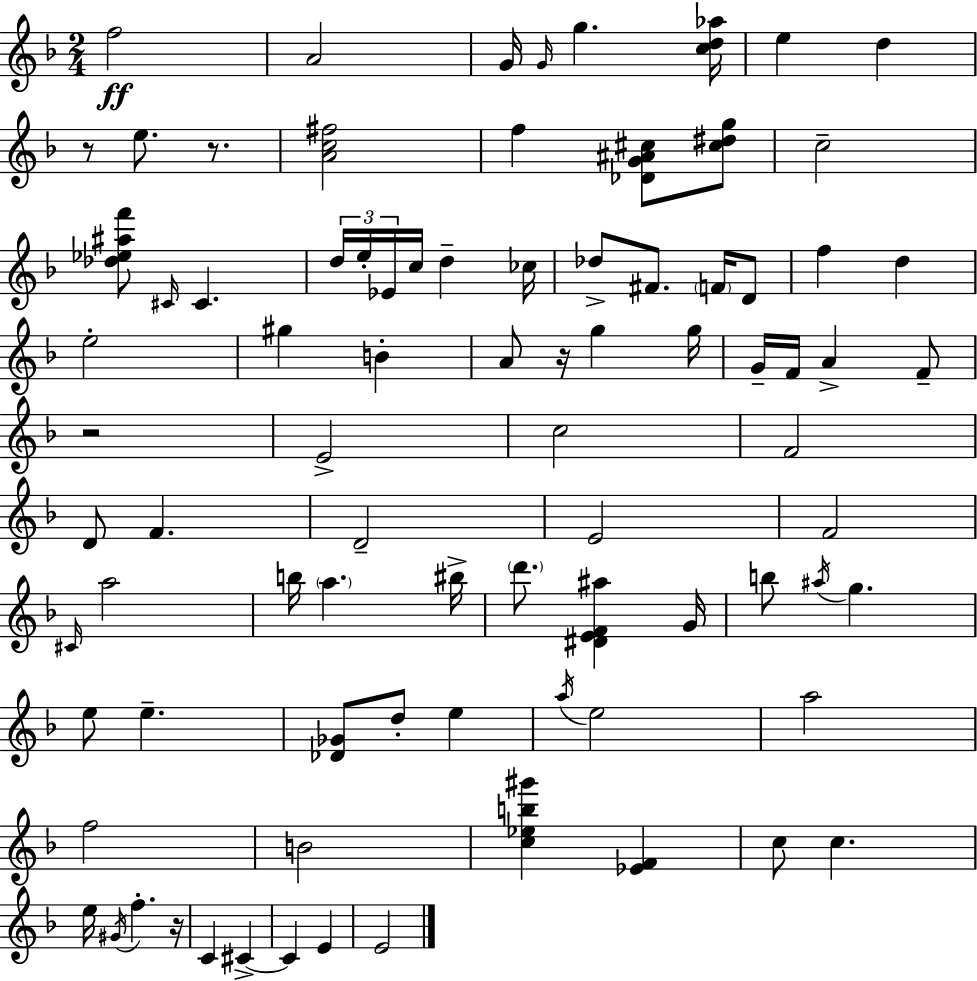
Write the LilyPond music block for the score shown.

{
  \clef treble
  \numericTimeSignature
  \time 2/4
  \key f \major
  f''2\ff | a'2 | g'16 \grace { g'16 } g''4. <c'' d'' aes''>16 | e''4 d''4 | \break r8 e''8. r8. | <a' c'' fis''>2 | f''4 <des' g' ais' cis''>8 <cis'' dis'' g''>8 | c''2-- | \break <des'' ees'' ais'' f'''>8 \grace { cis'16 } cis'4. | \tuplet 3/2 { d''16 e''16-. ees'16 } c''16 d''4-- ces''16 | des''8-> fis'8. \parenthesize f'16 d'8 | f''4 d''4 | \break e''2-. | gis''4 b'4-. | a'8 r16 g''4 g''16 | g'16-- f'16 a'4-> f'8-- | \break r2 | e'2-> | c''2 | f'2 | \break d'8 f'4. | d'2-- | e'2 | f'2 | \break \grace { cis'16 } a''2 | b''16 \parenthesize a''4. bis''16-> | \parenthesize d'''8. <dis' e' f' ais''>4 g'16 | b''8 \acciaccatura { ais''16 } g''4. | \break e''8 e''4.-- | <des' ges'>8 d''8-. e''4 | \acciaccatura { a''16 } e''2 | a''2 | \break f''2 | b'2 | <c'' ees'' b'' gis'''>4 <ees' f'>4 | c''8 c''4. | \break e''16 \acciaccatura { gis'16 } f''4.-. r16 | c'4 cis'4->~ | cis'4 e'4 | e'2 | \break \bar "|."
}